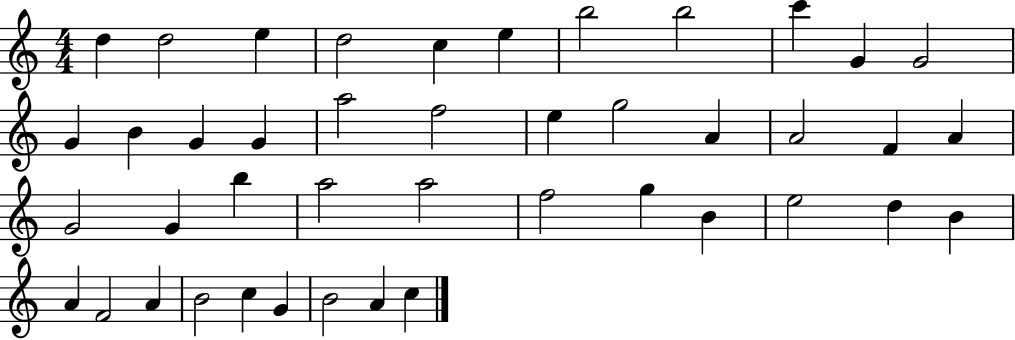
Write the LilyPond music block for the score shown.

{
  \clef treble
  \numericTimeSignature
  \time 4/4
  \key c \major
  d''4 d''2 e''4 | d''2 c''4 e''4 | b''2 b''2 | c'''4 g'4 g'2 | \break g'4 b'4 g'4 g'4 | a''2 f''2 | e''4 g''2 a'4 | a'2 f'4 a'4 | \break g'2 g'4 b''4 | a''2 a''2 | f''2 g''4 b'4 | e''2 d''4 b'4 | \break a'4 f'2 a'4 | b'2 c''4 g'4 | b'2 a'4 c''4 | \bar "|."
}